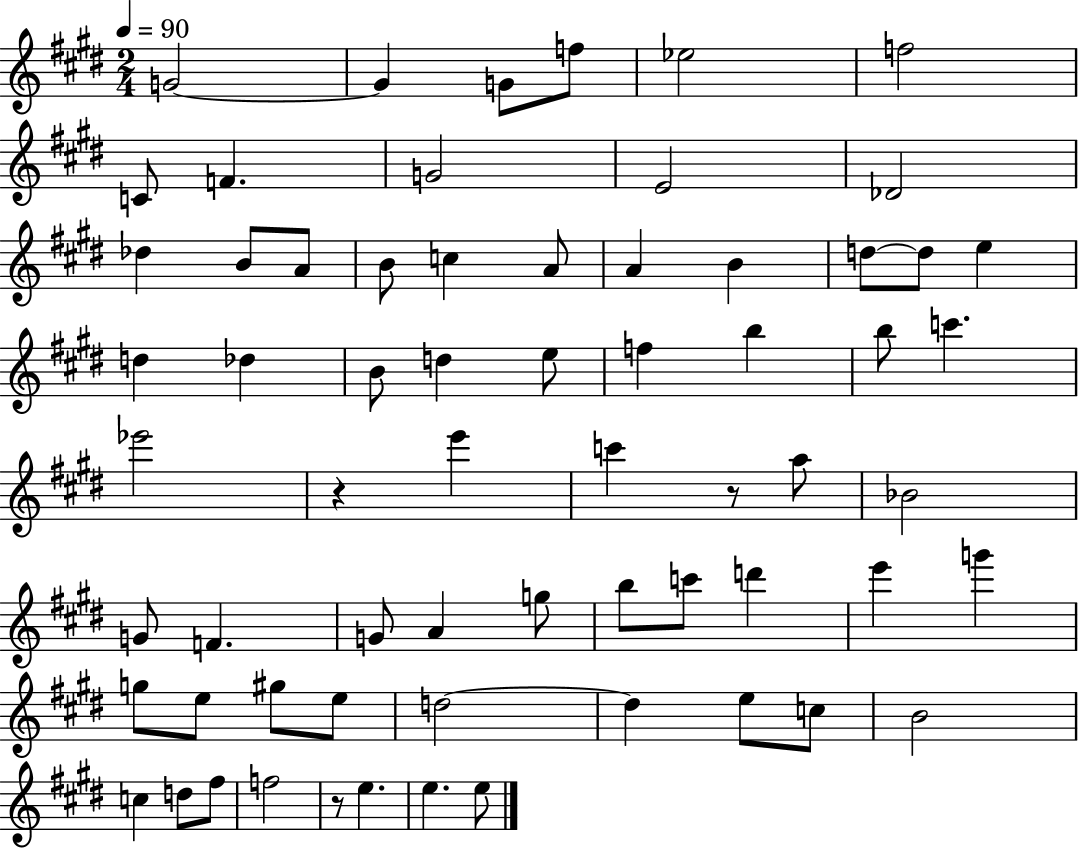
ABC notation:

X:1
T:
M:2/4
L:1/8
Q:1/4=90
K:E
=G4- | =G2 =G =f | _e4 | =f4 |
=C =F3 | =G4 | E4 | _D4 |
_d2 B A | B =c2 A | A2 B2 | =d- =d e2 |
=d2 _d2 | B =d2 e | =f2 b2 | b =c'3 |
_e'4 | z2 e'2 | =c'2 z a | _B4 |
=G =F3 | =G A2 =g | b =c' =d'2 | e'2 =g'2 |
=g e ^g e | =d4- | =d2 e =c | B4 |
=c2 =d f | =f4 | z e3 | e3 e |]